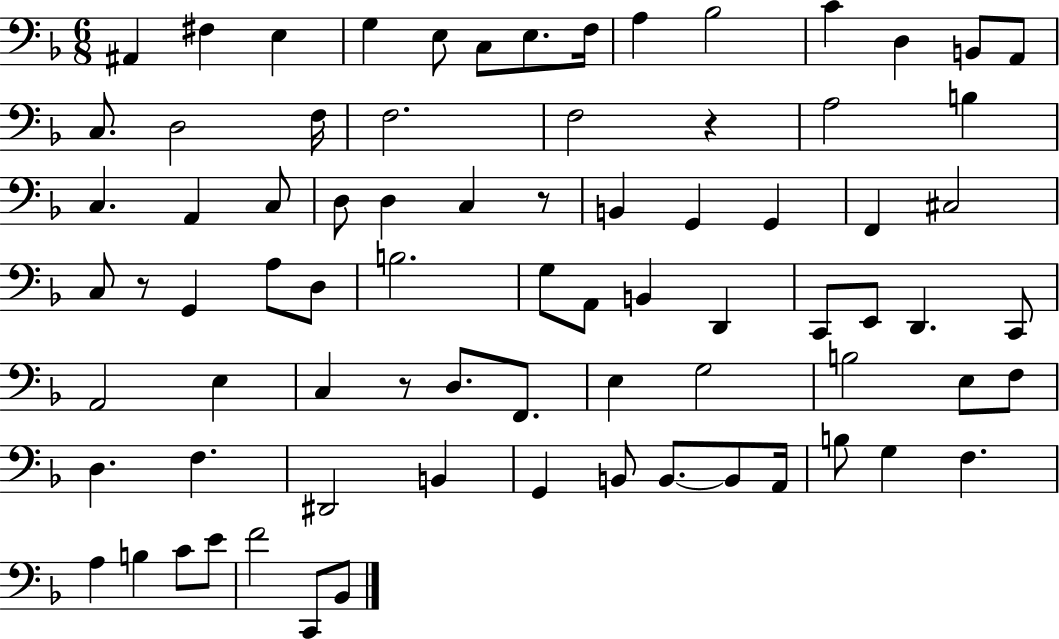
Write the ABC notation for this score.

X:1
T:
M:6/8
L:1/8
K:F clef=bass
^A,,2 ^F,2 E,2 | G,2 E, C, E,3/2 F,/2 | A,2 B,4 | C2 D,2 =B,, A,, |
C,3/2 D,4 F,/2 | F,6 | F,4 z2 | A,4 =B,2 |
C,3 A,,2 C, | D, D,2 C,2 z | =B,,2 G,,2 G,,2 | F,,2 ^C,4 |
C, z G,,2 A, D, | =B,6 | G, A,, =B,,2 D,,2 | C,, E,, D,,3 C,, |
A,,4 E,2 | C,2 z D,3/2 F,,3/2 | E,2 G,4 | =B,4 E, F, |
D,3 F,3 | ^D,,4 =B,,2 | G,,2 =B,, =B,,3/2- =B,, A,,/2 | =B, G,2 F,3 |
A,2 =B,2 C E | F4 C,, B,, |]